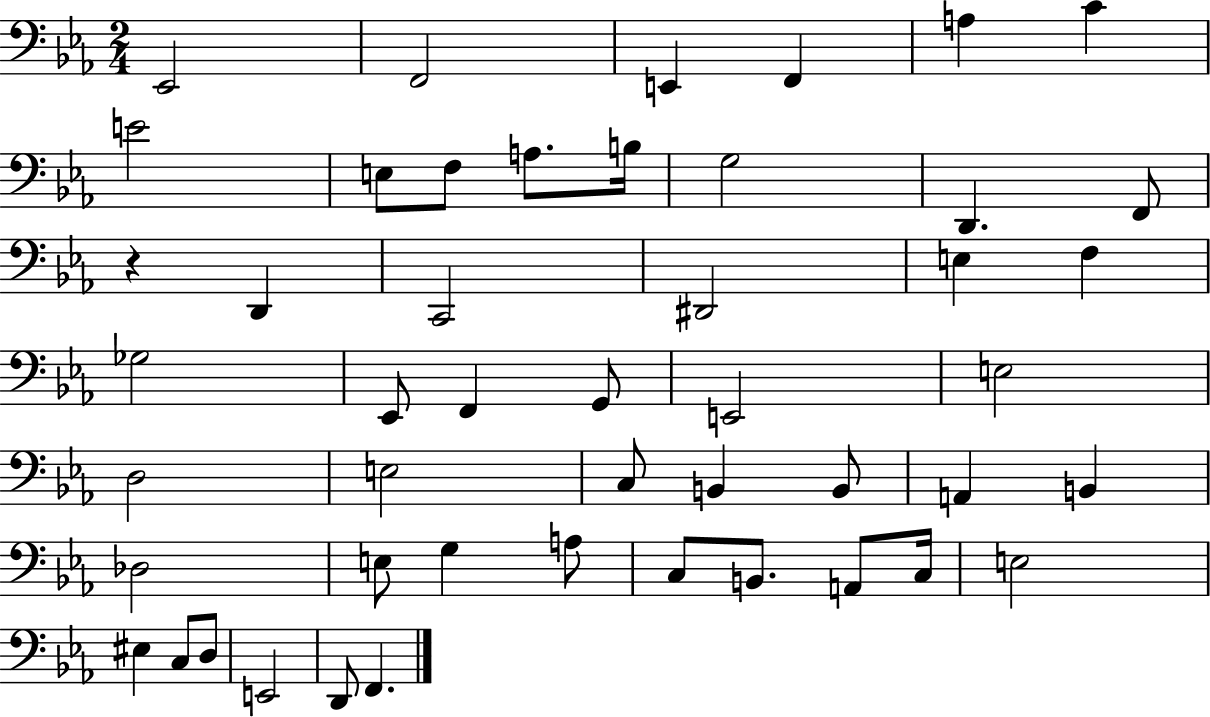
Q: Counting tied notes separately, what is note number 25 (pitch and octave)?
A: E3